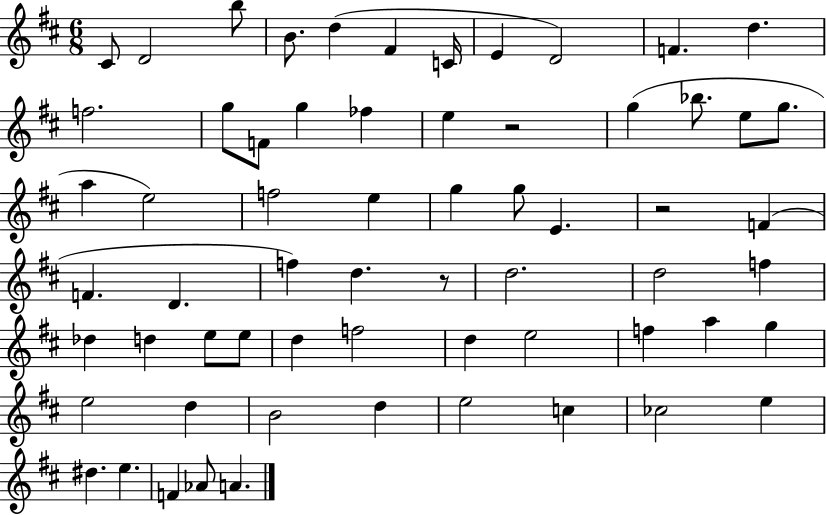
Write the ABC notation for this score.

X:1
T:
M:6/8
L:1/8
K:D
C D4 b | B3/2 (d2 F2 =C/2 | E2 D4) | =F3 d3 |
=f6 | g =F g2 _f2 | e2 z4 | (g2 _b3/2 e g3/2 |
a2 e4) | =f4 e2 | g2 g E3 | z4 (=F2 |
=F3 D3 | =f2) d3 z | d6 | d4 =f2 |
_d2 =d2 e e | d2 =f4 | d2 e4 | =f2 a2 g2 |
e4 d2 | B4 d2 | e4 =c2 | _c4 e2 |
^d3 e3 | =F2 _A =A3 |]